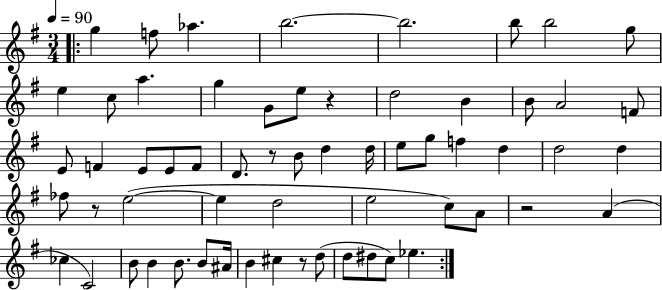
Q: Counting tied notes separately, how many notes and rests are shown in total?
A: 61